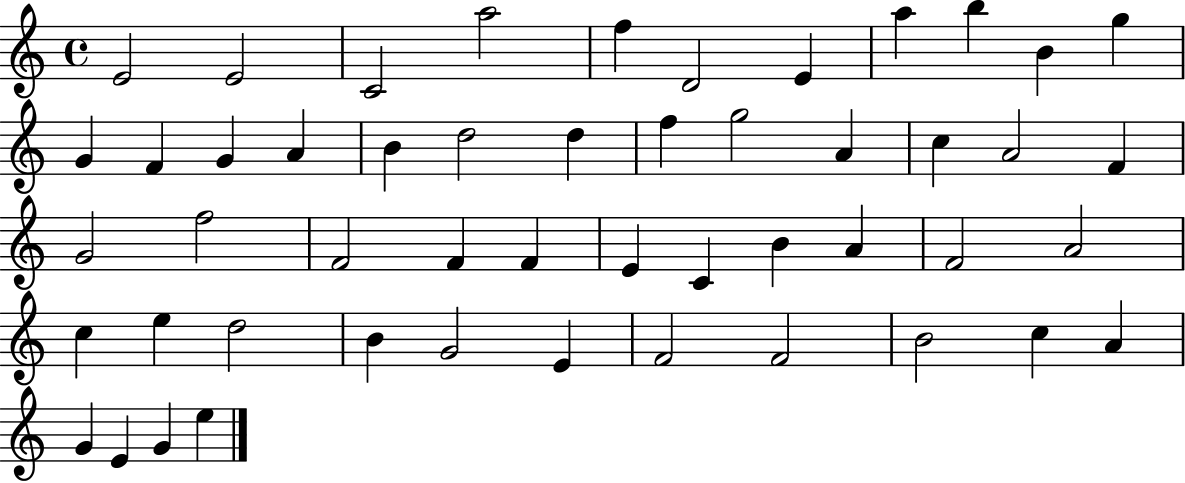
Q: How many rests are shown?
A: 0